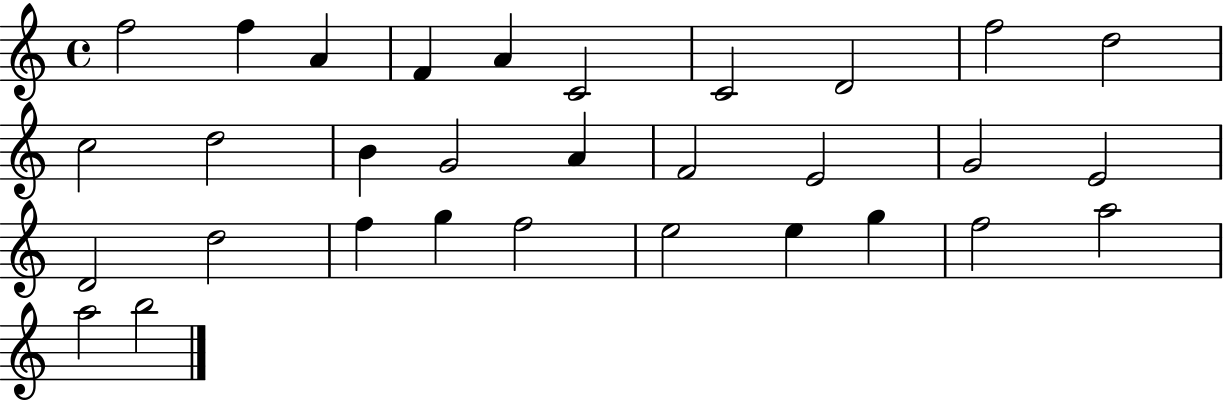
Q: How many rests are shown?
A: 0